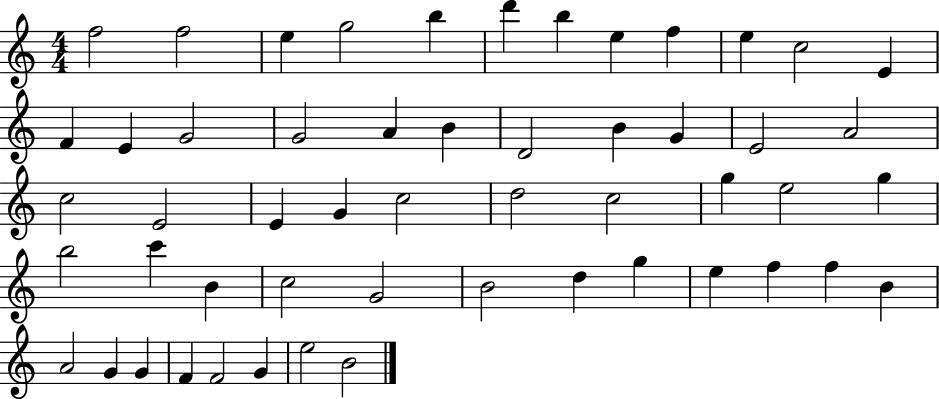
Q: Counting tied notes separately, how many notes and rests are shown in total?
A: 53